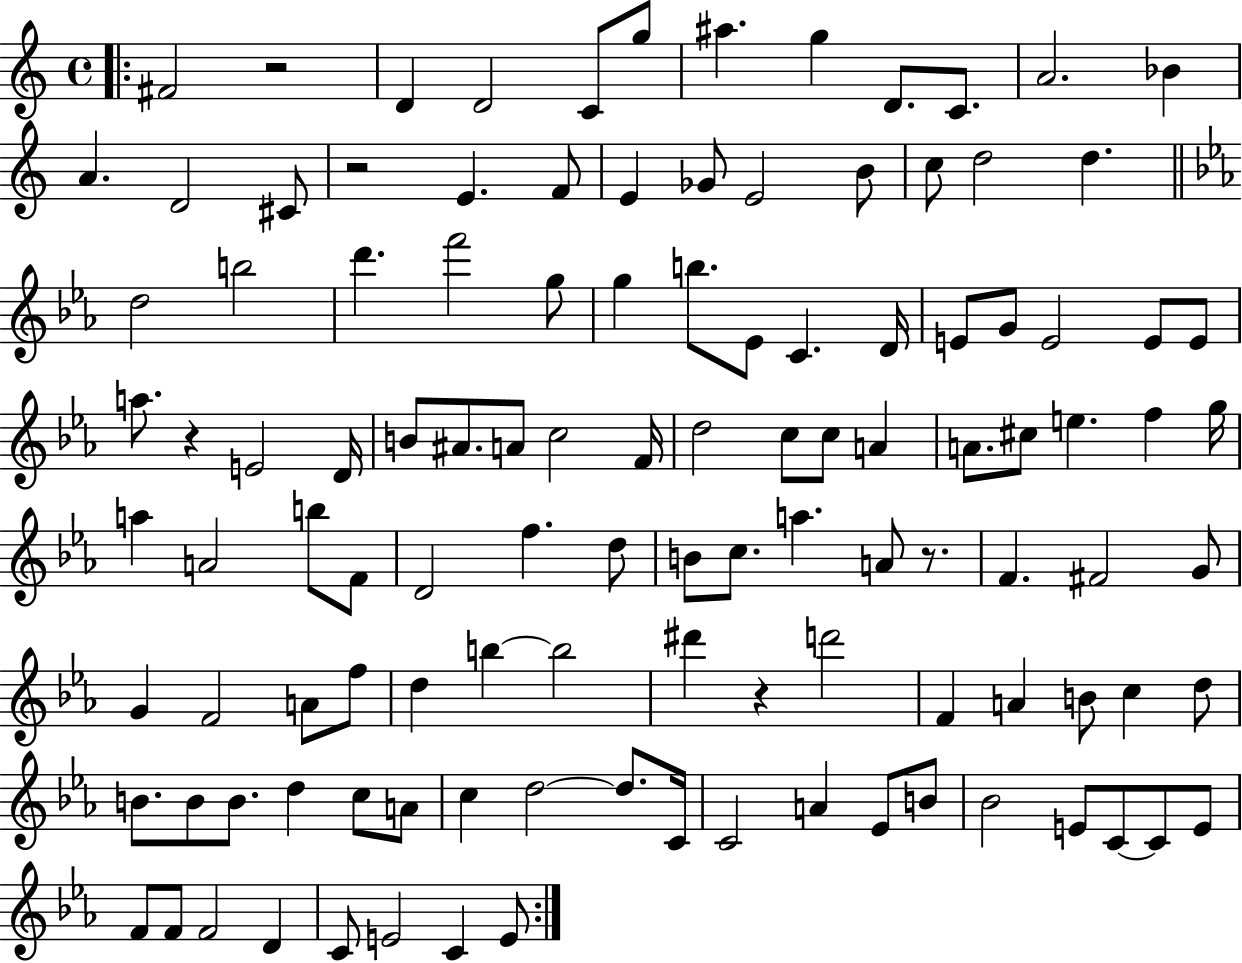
F#4/h R/h D4/q D4/h C4/e G5/e A#5/q. G5/q D4/e. C4/e. A4/h. Bb4/q A4/q. D4/h C#4/e R/h E4/q. F4/e E4/q Gb4/e E4/h B4/e C5/e D5/h D5/q. D5/h B5/h D6/q. F6/h G5/e G5/q B5/e. Eb4/e C4/q. D4/s E4/e G4/e E4/h E4/e E4/e A5/e. R/q E4/h D4/s B4/e A#4/e. A4/e C5/h F4/s D5/h C5/e C5/e A4/q A4/e. C#5/e E5/q. F5/q G5/s A5/q A4/h B5/e F4/e D4/h F5/q. D5/e B4/e C5/e. A5/q. A4/e R/e. F4/q. F#4/h G4/e G4/q F4/h A4/e F5/e D5/q B5/q B5/h D#6/q R/q D6/h F4/q A4/q B4/e C5/q D5/e B4/e. B4/e B4/e. D5/q C5/e A4/e C5/q D5/h D5/e. C4/s C4/h A4/q Eb4/e B4/e Bb4/h E4/e C4/e C4/e E4/e F4/e F4/e F4/h D4/q C4/e E4/h C4/q E4/e